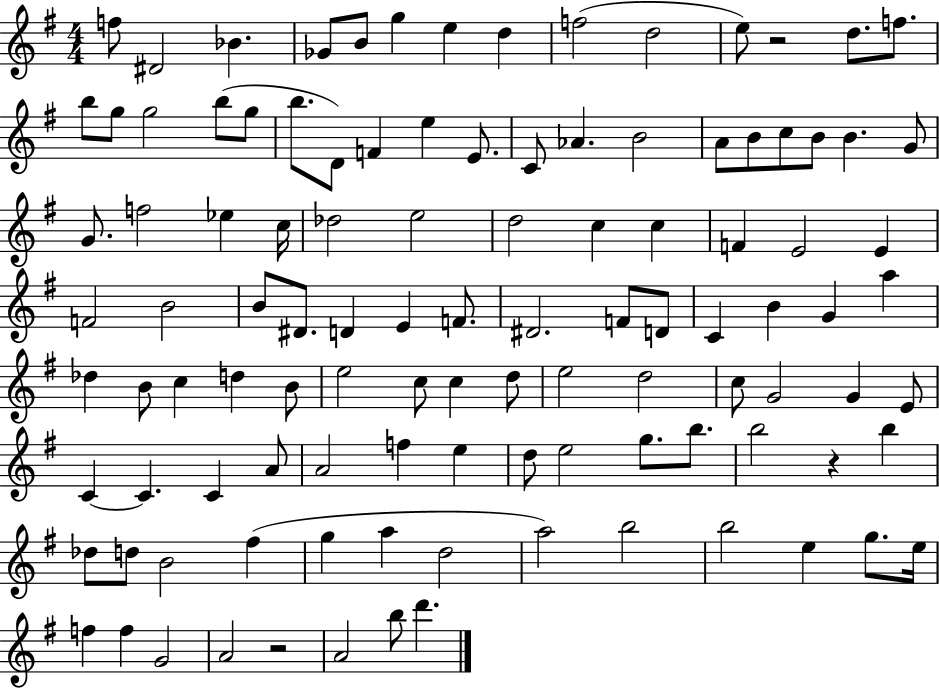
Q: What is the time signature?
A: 4/4